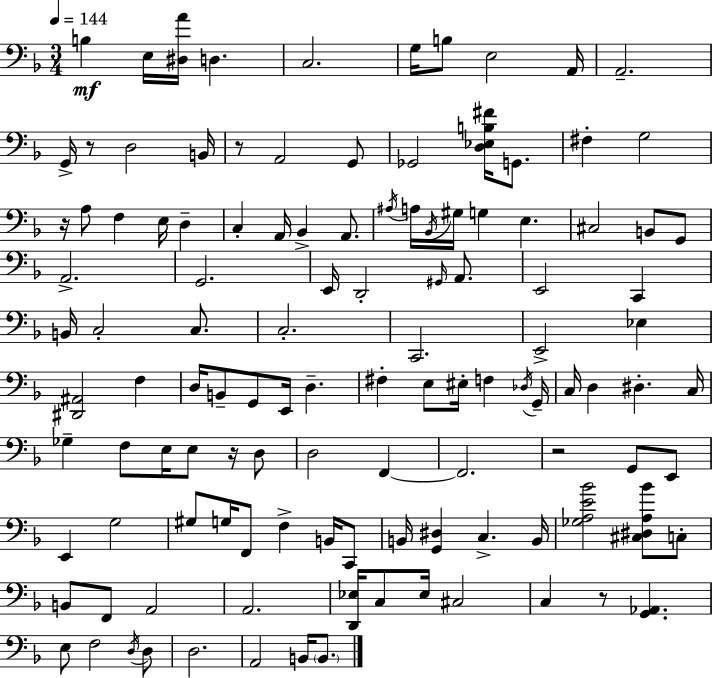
{
  \clef bass
  \numericTimeSignature
  \time 3/4
  \key d \minor
  \tempo 4 = 144
  b4\mf e16 <dis a'>16 d4. | c2. | g16 b8 e2 a,16 | a,2.-- | \break g,16-> r8 d2 b,16 | r8 a,2 g,8 | ges,2 <d ees b fis'>16 g,8. | fis4-. g2 | \break r16 a8 f4 e16 d4-- | c4-. a,16 bes,4-> a,8. | \acciaccatura { ais16 } a16 \acciaccatura { bes,16 } gis16 g4 e4. | cis2 b,8 g,8 | \break a,2.-> | g,2. | e,16 d,2-. \grace { gis,16 } a,8. | e,2 c,4 | \break b,16 c2-. c8. | c2.-. | c,2. | e,2-> ees4 | \break <dis, ais,>2 f4 | d16 b,8-- g,8 e,16 d4.-- | fis4-. e8 eis16-. f4 \acciaccatura { des16 } g,16-- | c16 d4 dis4.-. c16 | \break ges4-- f8 e16 e8 r16 d8 | d2 f,4~ | f,2. | r2 g,8 e,8 | \break e,4 g2 | gis8 g16 f,8 f4-> b,16 c,8 | b,16 <g, dis>4 c4.-> b,16 | <ges a e' bes'>2 <cis dis a bes'>8 c8-. | \break b,8 f,8 a,2 | a,2. | <d, ees>16 c8 ees16 cis2 | c4 r8 <g, aes,>4. | \break e8 f2 \acciaccatura { d16 } d8 | d2. | a,2 b,16 \parenthesize b,8. | \bar "|."
}